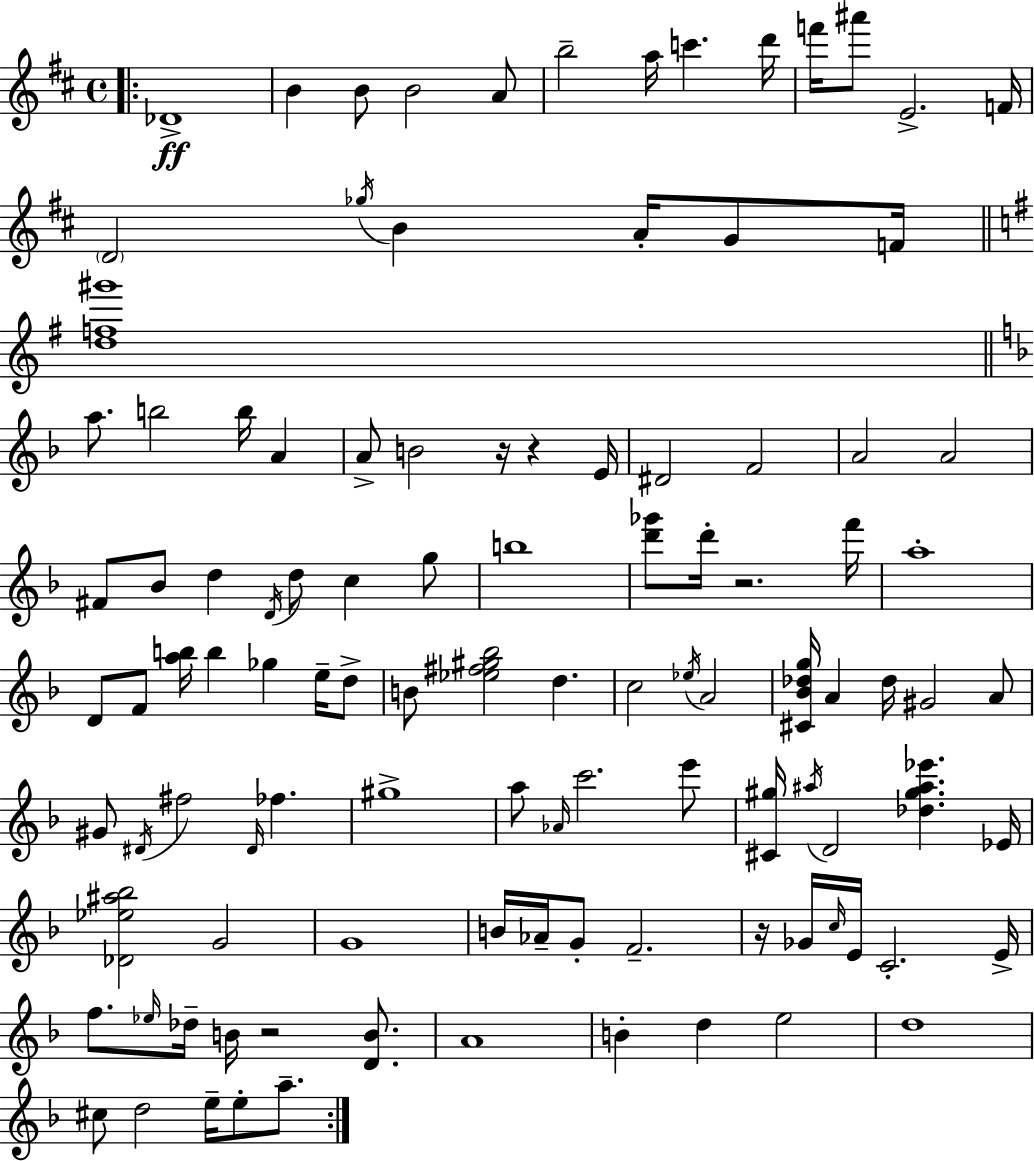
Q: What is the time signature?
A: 4/4